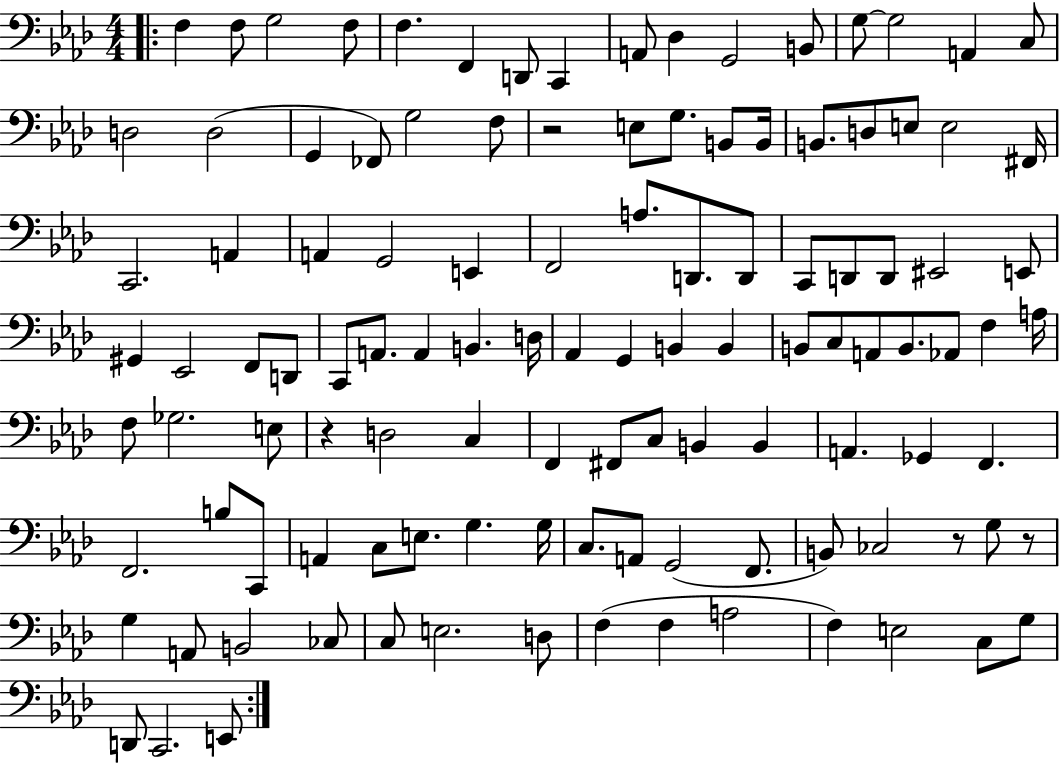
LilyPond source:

{
  \clef bass
  \numericTimeSignature
  \time 4/4
  \key aes \major
  \repeat volta 2 { \bar ".|:" f4 f8 g2 f8 | f4. f,4 d,8 c,4 | a,8 des4 g,2 b,8 | g8~ g2 a,4 c8 | \break d2 d2( | g,4 fes,8) g2 f8 | r2 e8 g8. b,8 b,16 | b,8. d8 e8 e2 fis,16 | \break c,2. a,4 | a,4 g,2 e,4 | f,2 a8. d,8. d,8 | c,8 d,8 d,8 eis,2 e,8 | \break gis,4 ees,2 f,8 d,8 | c,8 a,8. a,4 b,4. d16 | aes,4 g,4 b,4 b,4 | b,8 c8 a,8 b,8. aes,8 f4 a16 | \break f8 ges2. e8 | r4 d2 c4 | f,4 fis,8 c8 b,4 b,4 | a,4. ges,4 f,4. | \break f,2. b8 c,8 | a,4 c8 e8. g4. g16 | c8. a,8 g,2( f,8. | b,8) ces2 r8 g8 r8 | \break g4 a,8 b,2 ces8 | c8 e2. d8 | f4( f4 a2 | f4) e2 c8 g8 | \break d,8 c,2. e,8 | }
}